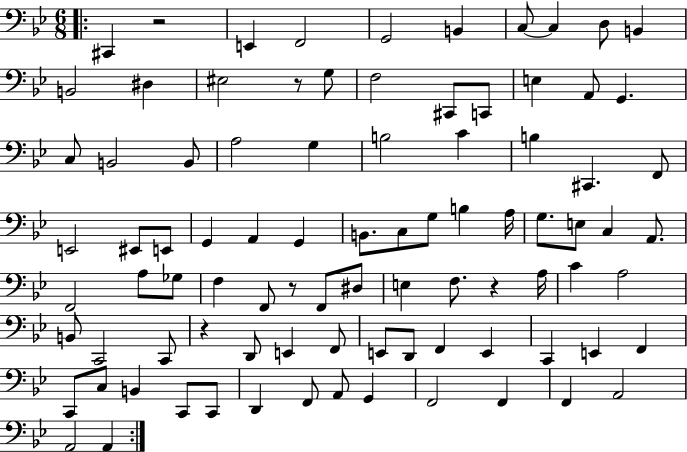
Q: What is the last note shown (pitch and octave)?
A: A2